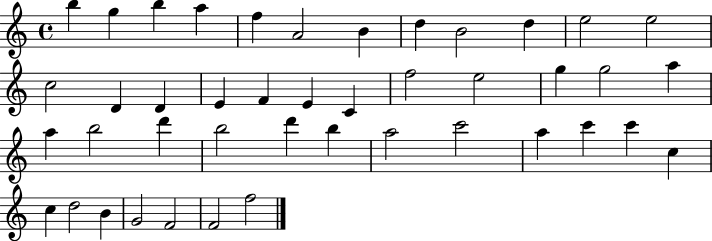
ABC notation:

X:1
T:
M:C
L:1/8
K:C
b2 g2 b2 a2 | f2 A4 B2 | d2 B4 d2 | e4 e4 |
c4 D2 D2 | E2 F2 E2 C2 | f4 e4 | g2 g4 a2 |
a2 b4 d'2 | b4 d'2 b2 | a4 c'4 | a2 c'2 c'2 c2 |
c2 d4 B2 | G4 F4 | F4 f4 |]